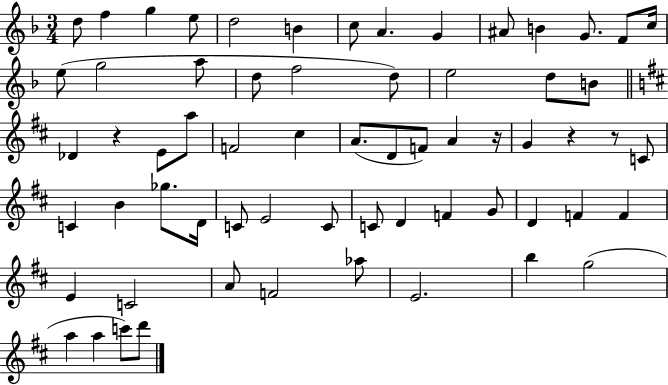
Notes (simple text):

D5/e F5/q G5/q E5/e D5/h B4/q C5/e A4/q. G4/q A#4/e B4/q G4/e. F4/e C5/s E5/e G5/h A5/e D5/e F5/h D5/e E5/h D5/e B4/e Db4/q R/q E4/e A5/e F4/h C#5/q A4/e. D4/e F4/e A4/q R/s G4/q R/q R/e C4/e C4/q B4/q Gb5/e. D4/s C4/e E4/h C4/e C4/e D4/q F4/q G4/e D4/q F4/q F4/q E4/q C4/h A4/e F4/h Ab5/e E4/h. B5/q G5/h A5/q A5/q C6/e D6/e